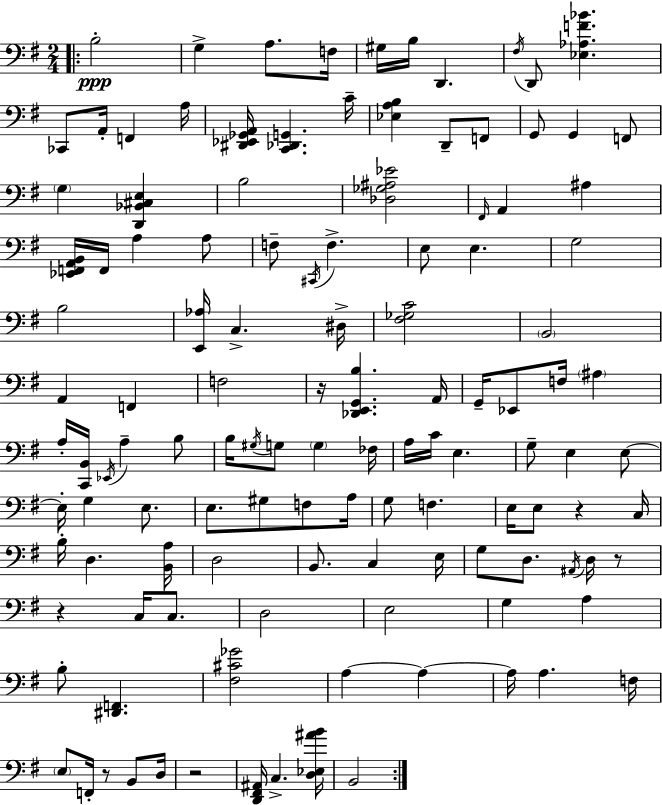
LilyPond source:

{
  \clef bass
  \numericTimeSignature
  \time 2/4
  \key e \minor
  \repeat volta 2 { \bar ".|:" b2-.\ppp | g4-> a8. f16 | gis16 b16 d,4. | \acciaccatura { fis16 } d,8 <ees aes f' bes'>4. | \break ces,8 a,16-. f,4 a16 | <dis, ees, ges, a,>16 <c, des, g,>4. c'16-- | <ees a b>4 d,8-- f,8 | g,8 g,4 f,8 | \break \parenthesize g4 <d, bes, cis e>4 | b2 | <des ges ais ees'>2 | \grace { fis,16 } a,4 ais4 | \break <ees, f, a, b,>16 f,16 a4 a8 | f8-- \acciaccatura { cis,16 } f4.-> | e8 e4. | g2 | \break b2 | <e, aes>16 c4.-> dis16-> | <fis ges c'>2 | \parenthesize b,2 | \break a,4 f,4 | f2 | r16 <des, e, g, b>4. a,16 | g,16-- ees,8 f16 \parenthesize ais4 | \break a16-. <c, b,>16 \acciaccatura { ees,16 } a4-- b8 | b16 \acciaccatura { gis16 } g8 \parenthesize g4 fes16 | a16 c'16 e4. | g8-- e4 e8~ | \break e16-. g4 e8. | e8. gis8 f8 a16 | g8 f4. | e16 e8 r4 c16 | \break b16-. d4. <b, a>16 | d2 | b,8. c4 e16 | g8 d8. \acciaccatura { ais,16 } d16 r8 | \break r4 c16 c8. | d2 | e2 | g4 a4 | \break b8-. <dis, f,>4. | <fis cis' ges'>2 | a4~ a4~ | a16 a4. f16 | \break \parenthesize e8 f,16-. r8 b,8 d16 | r2 | <d, fis, ais,>16 c4.-> <d ees ais' b'>16 | b,2 | \break }
}